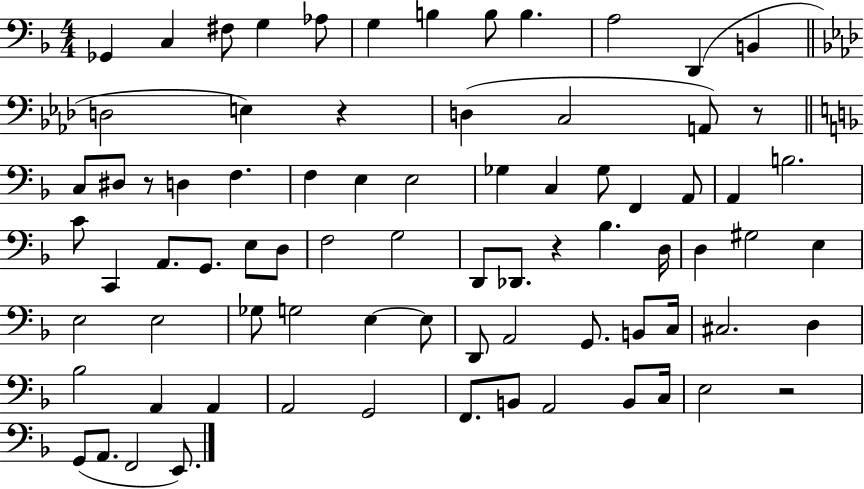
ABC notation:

X:1
T:
M:4/4
L:1/8
K:F clef=bass
_G,,2 C,2 ^F, =G,2 _A, | G,2 =B,2 =B, =B,3 | A,4 (D,,2 =B,,2 ||
K:Fm clef=bass
=D,4 =E,2) z2 | (=D,2 C,4 =A,,) z ||
K:F clef=bass
C, ^D, z =D,2 F,3 | F,2 E,2 E,4 | _G,2 C,2 _G, F,,2 A,, | A,,2 =B,6 |
C C,,2 A,,3/2 G,,3/2 E, D, | F,4 G,4 | D,, _D,,3/2 z2 B,3 =D,/2 | D,2 ^G,4 E,2 |
E,4 E,4 | _G, =G,4 E,2- E, | D,, A,,4 G,,3/2 =B,, C,/2 | ^C,6 D,2 |
B,4 A,,2 A,,2 | A,,4 G,,4 | F,,3/2 =B,, A,,4 =B,, C,/2 | E,4 z4 |
(G,, A,,3/2 F,,4 E,,3/2) |]